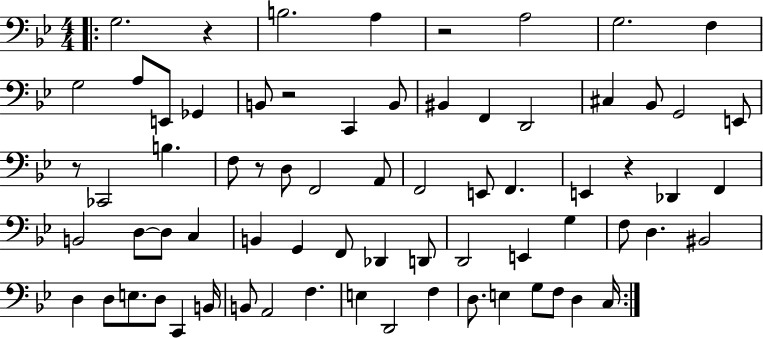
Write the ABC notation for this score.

X:1
T:
M:4/4
L:1/8
K:Bb clef=bass
|: G,6 z2 | =B,6 A,2 | z4 A,4 | G,6 F,2 |
G,4 A, =E,, _G,,2 | =B,, z4 C,,2 =B,, | ^B,,2 F,,2 D,,4 | ^C,2 B,, G,,4 =E,, |
z _C,,4 =B,3 | F, z D, F,,4 A,, | F,,4 =E,, F,,3 | =E,,2 z2 _D,,2 F,,2 |
=B,,4 D,- D, C,2 | =B,,2 G,,2 F,, _D,,2 =D,, | D,,4 =E,,2 G,2 | F, D,3 ^B,,4 |
D,2 D, =E,3/2 D, C,,2 =B,,/2 | =B,, A,,4 F,3 | =E,2 D,,4 F,2 | D,3/2 =E,2 G, F, D,2 C,/2 :|